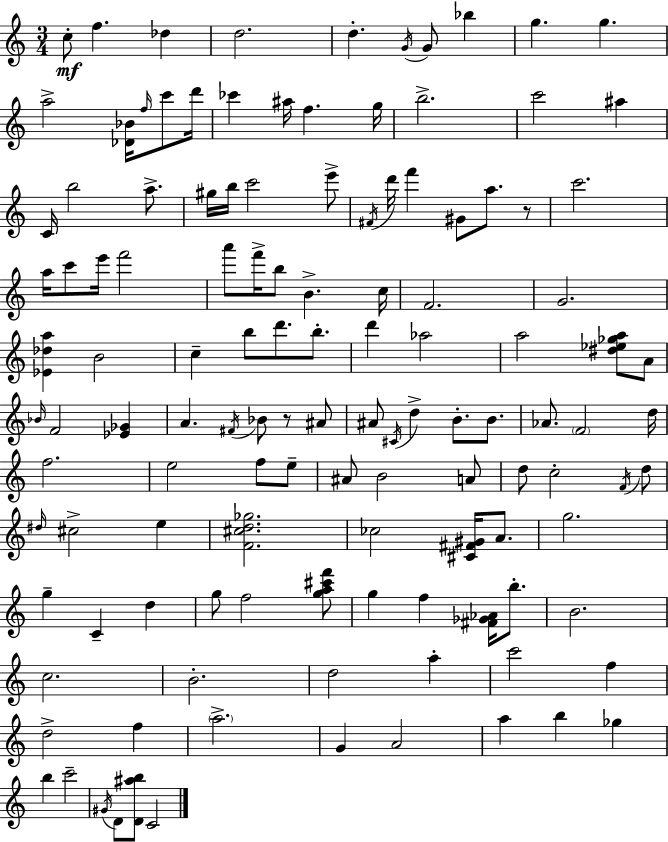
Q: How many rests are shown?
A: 2